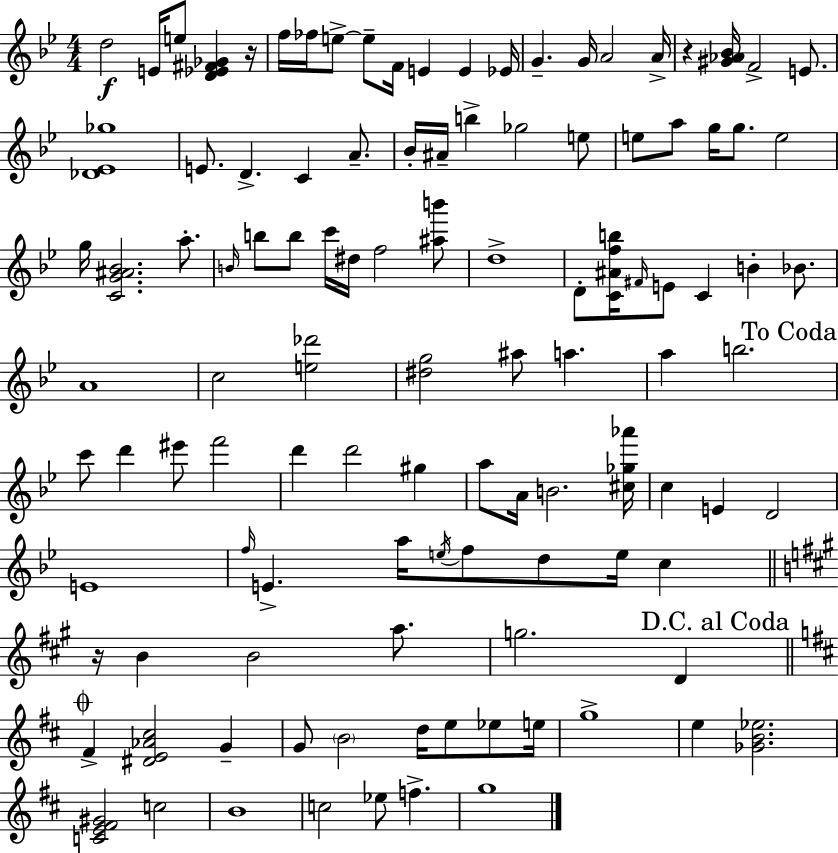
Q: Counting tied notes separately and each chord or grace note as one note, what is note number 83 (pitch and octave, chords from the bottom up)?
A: C5